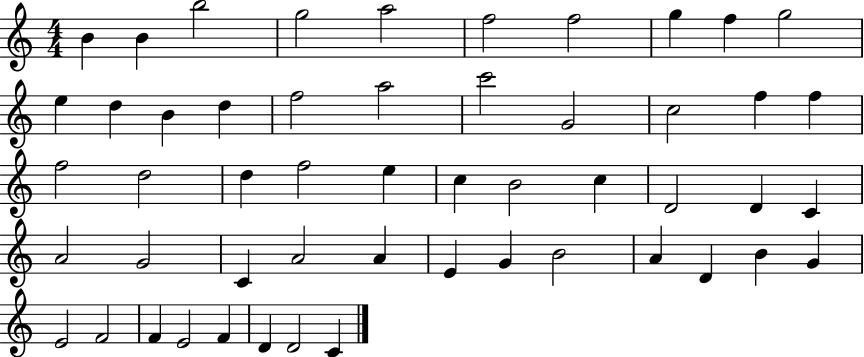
B4/q B4/q B5/h G5/h A5/h F5/h F5/h G5/q F5/q G5/h E5/q D5/q B4/q D5/q F5/h A5/h C6/h G4/h C5/h F5/q F5/q F5/h D5/h D5/q F5/h E5/q C5/q B4/h C5/q D4/h D4/q C4/q A4/h G4/h C4/q A4/h A4/q E4/q G4/q B4/h A4/q D4/q B4/q G4/q E4/h F4/h F4/q E4/h F4/q D4/q D4/h C4/q